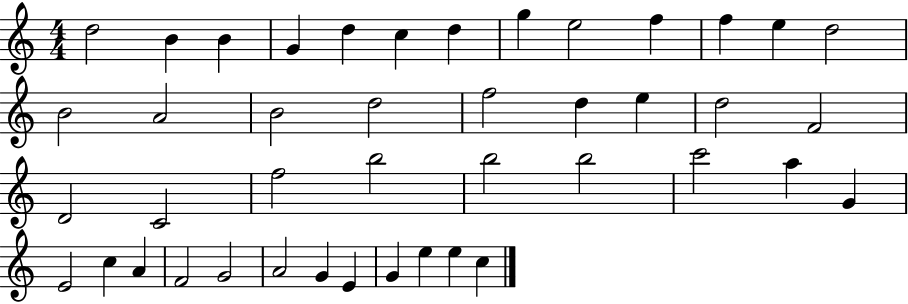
X:1
T:
M:4/4
L:1/8
K:C
d4 B2 B2 | G2 d2 c2 d2 | g2 e4 f2 | f2 e2 d4 |
B4 A4 | B4 d4 | f4 d2 e2 | d4 F4 |
D4 C4 | f4 b4 | b4 b4 | c'4 a2 G2 |
E4 c2 A2 | F4 G4 | A4 G2 E2 | G2 e2 e2 c2 |]